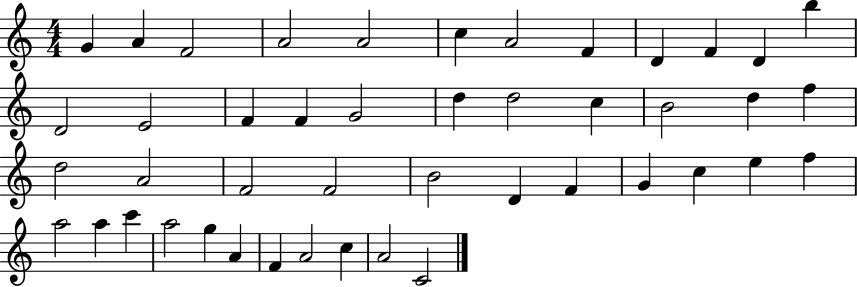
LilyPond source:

{
  \clef treble
  \numericTimeSignature
  \time 4/4
  \key c \major
  g'4 a'4 f'2 | a'2 a'2 | c''4 a'2 f'4 | d'4 f'4 d'4 b''4 | \break d'2 e'2 | f'4 f'4 g'2 | d''4 d''2 c''4 | b'2 d''4 f''4 | \break d''2 a'2 | f'2 f'2 | b'2 d'4 f'4 | g'4 c''4 e''4 f''4 | \break a''2 a''4 c'''4 | a''2 g''4 a'4 | f'4 a'2 c''4 | a'2 c'2 | \break \bar "|."
}